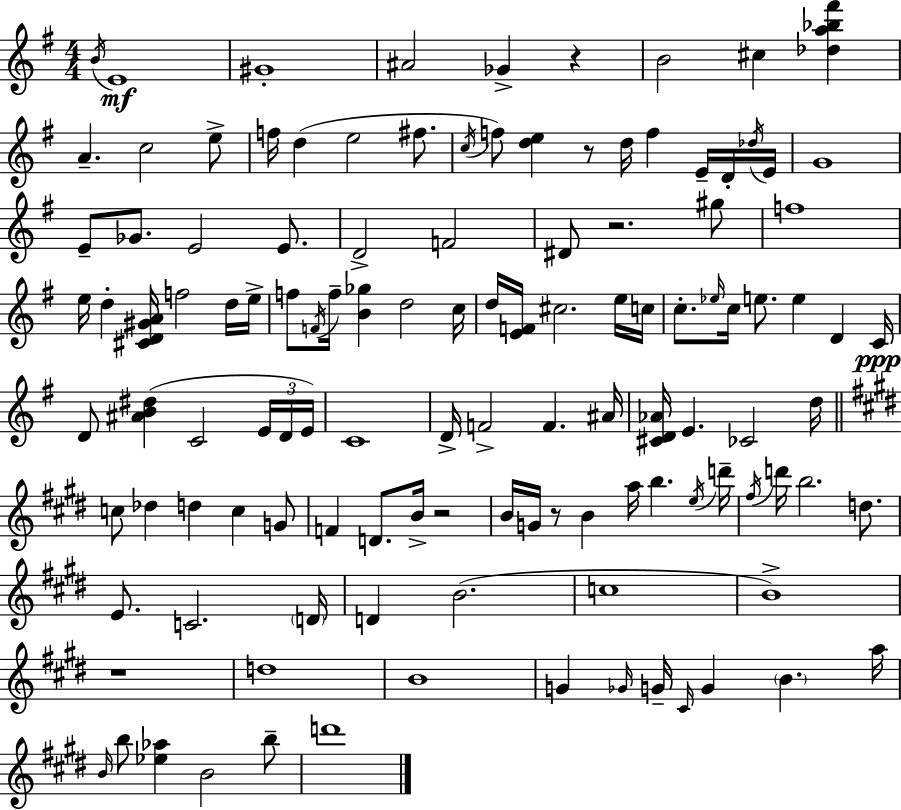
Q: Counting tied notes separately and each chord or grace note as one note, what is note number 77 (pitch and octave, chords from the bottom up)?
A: C5